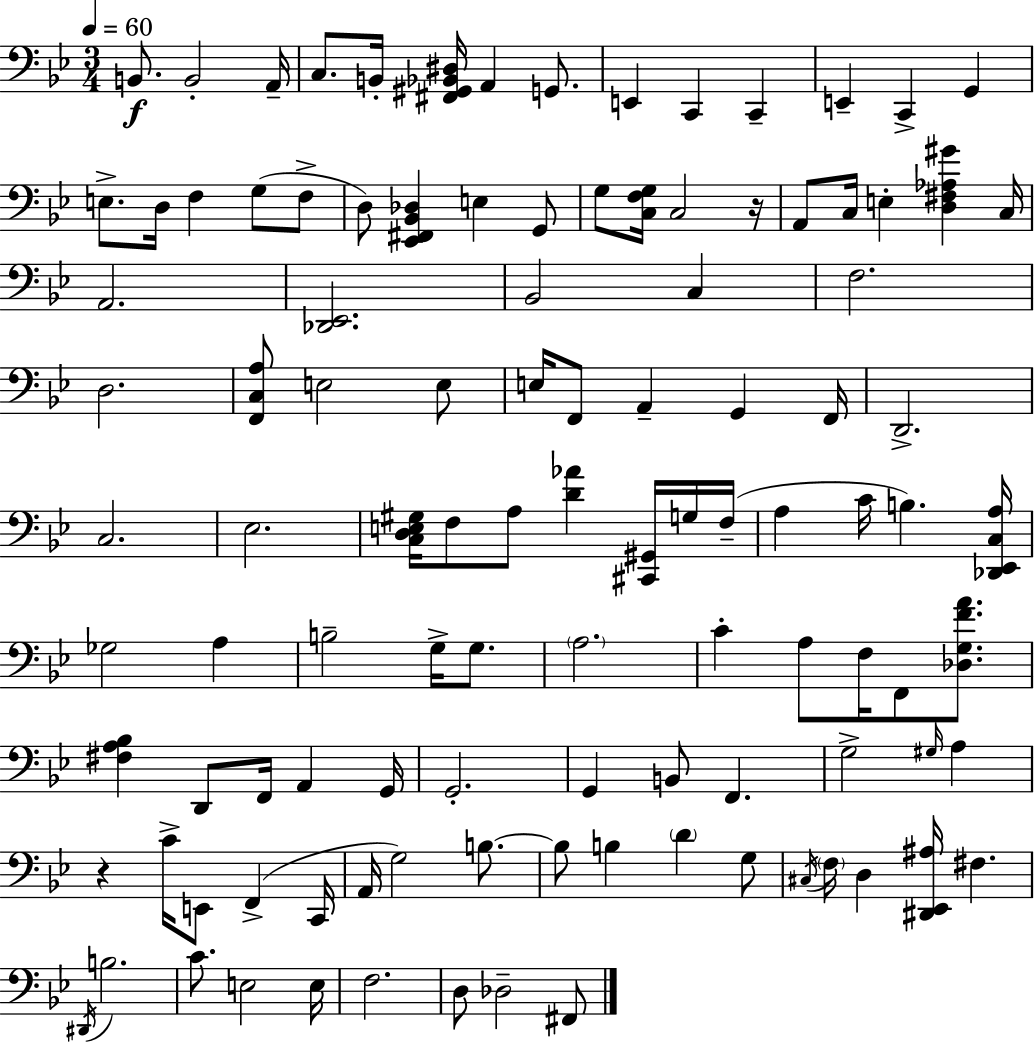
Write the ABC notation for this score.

X:1
T:
M:3/4
L:1/8
Q:1/4=60
K:Bb clef=bass
!f!=B,,3/2 .=B,,4 !tenuto!A,,/2 | C,3/2 .=B,,/2 [^F,,^G,,_B,,^D,]/2 A,,2 =G,,3/2 | =E,,2 C,,2 !tenuto!C,,2 | !tenuto!=E,,2 !accent!C,,2 G,,2 |
!accent!=E,3/2 D,/2 F,2 (G, !accent!F, | D,) [E,,^F,,B,,_D,]2 =E,2 G,, | G, [C,F,G,]/2 C,4 z/2 | A,, C,/2 .=E,2 [D,^F,_A,^G]2 C,/2 |
A,,6 | [_D,,E,,]6 | B,,4 C,2 | F,6 |
D,6 | [F,,C,A,] =E,4 =E, | =E,/2 F,, !tenuto!A,,2 G,,2 F,,/2 | !accent!D,,6 |
C,6 | E,6 | [C,D,=E,^G,]/2 F, A, [D_A]2 [^C,,^G,,]/2 =G,/2 (!tenuto!F,/2 | A,2 C/2 =B,3) [_D,,E,,C,A,]/2 |
_G,4 A,2 | !tenuto!=B,4 !accent!G,/2 G,3/2 | A,6 | .C2 A, F,/2 F,, [_D,G,FA]3/2 |
[^F,A,B,]2 D,, =F,,/2 A,,2 G,,/2 | .G,,6 | G,,2 =B,, F,,3 | !accent!G,4 {^G,/2} A,2 |
z2 !accent!C/2 =E,, (!accent!F,,2 C,,/2 | A,,/2 G,4) =B,3/2- | =B, =B,2 D2 G, | {/^C,/2} F,/2 D,2 [^D,,E,,^A,]/2 ^F,3 |
{/^D,,/2} =B,6 | C3/2 =E,4 =E,/2 | F,6 | D, !tenuto!_D,4 ^F,, |]